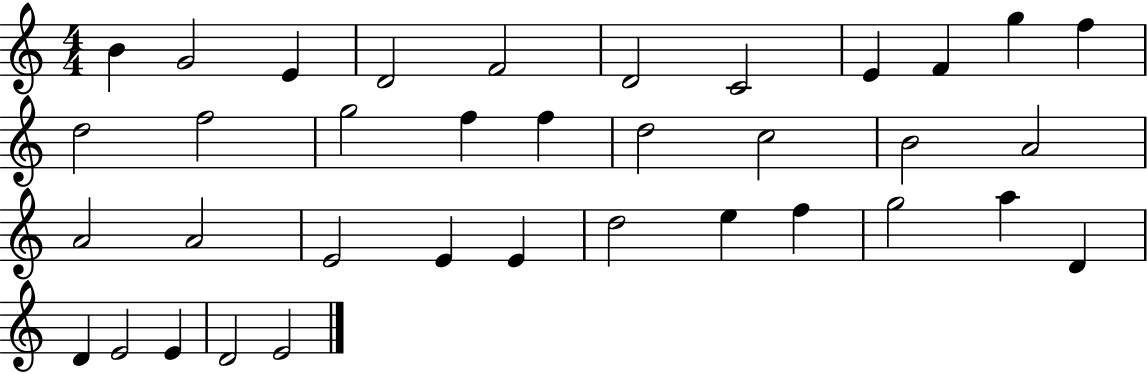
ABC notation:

X:1
T:
M:4/4
L:1/8
K:C
B2 G4 E2 | D4 F4 | D4 C4 | E2 F2 g2 f2 |
d4 f4 | g4 f2 f2 | d4 c4 | B4 A4 |
A4 A4 | E4 E2 E2 | d4 e2 f2 | g4 a2 D2 |
D2 E4 E2 | D4 E4 |]